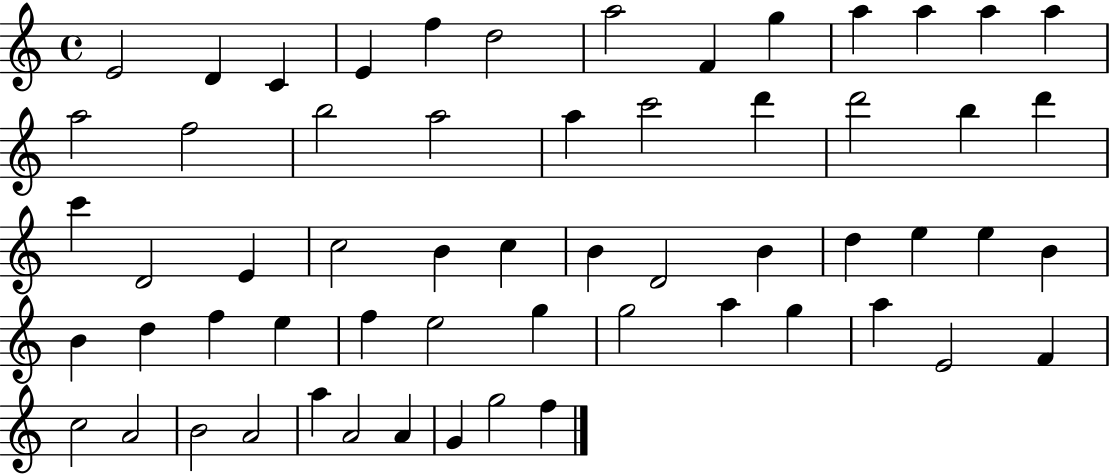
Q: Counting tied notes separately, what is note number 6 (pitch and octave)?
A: D5